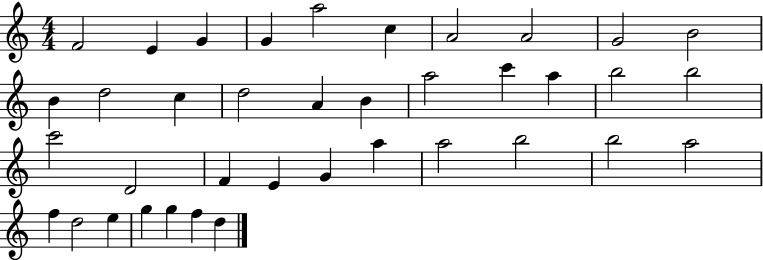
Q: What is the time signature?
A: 4/4